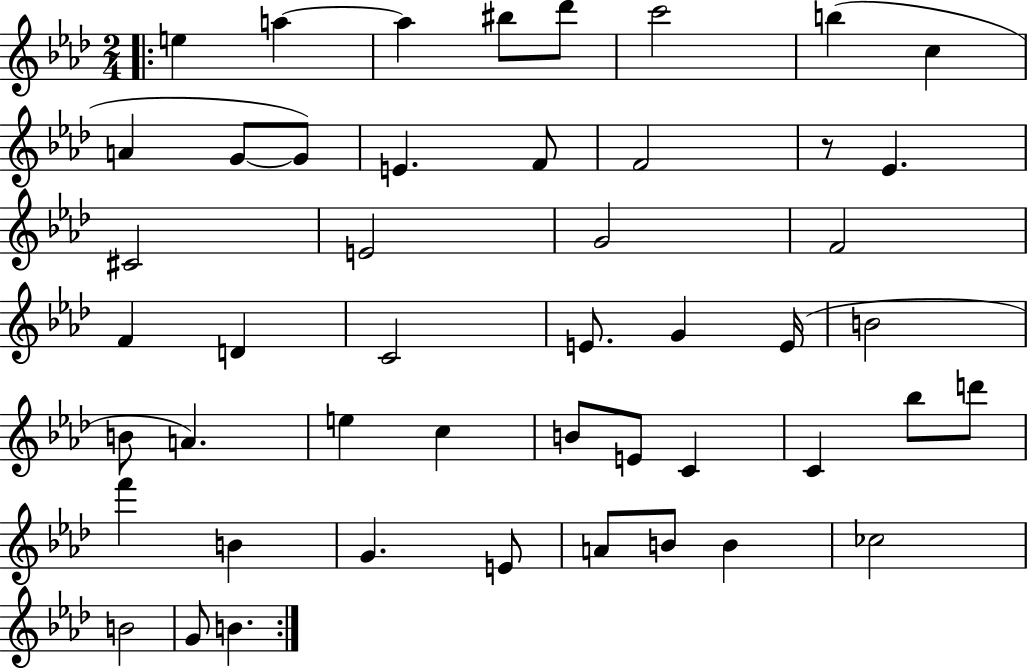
E5/q A5/q A5/q B#5/e Db6/e C6/h B5/q C5/q A4/q G4/e G4/e E4/q. F4/e F4/h R/e Eb4/q. C#4/h E4/h G4/h F4/h F4/q D4/q C4/h E4/e. G4/q E4/s B4/h B4/e A4/q. E5/q C5/q B4/e E4/e C4/q C4/q Bb5/e D6/e F6/q B4/q G4/q. E4/e A4/e B4/e B4/q Cb5/h B4/h G4/e B4/q.